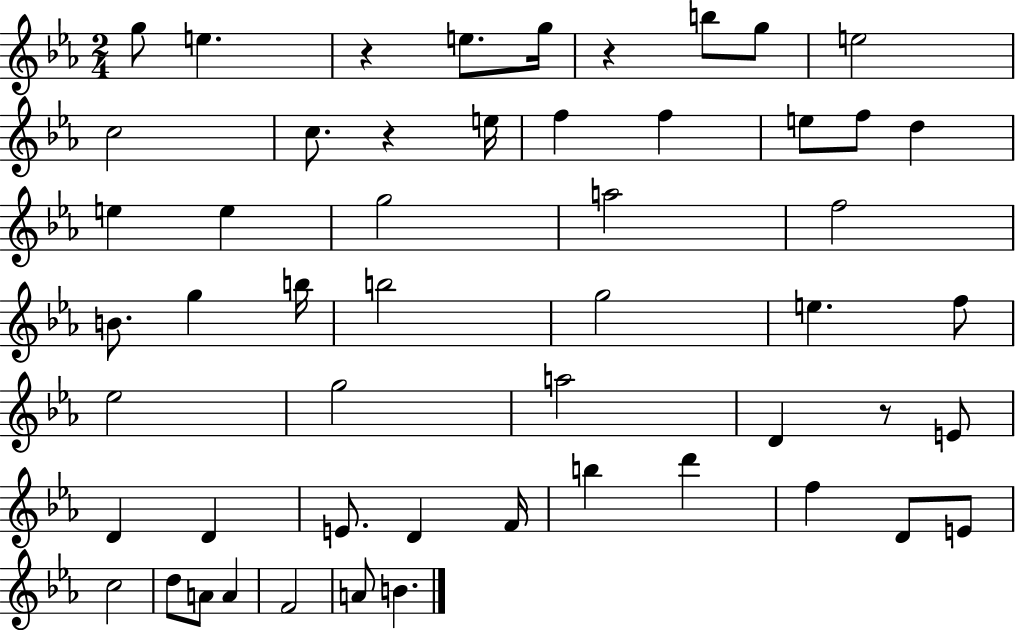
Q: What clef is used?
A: treble